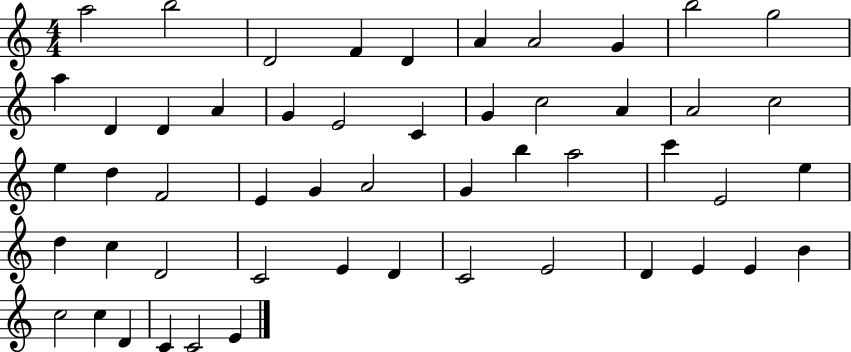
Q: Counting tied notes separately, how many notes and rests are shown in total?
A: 52